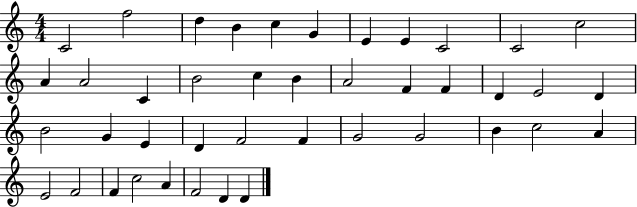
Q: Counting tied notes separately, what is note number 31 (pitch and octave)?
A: G4